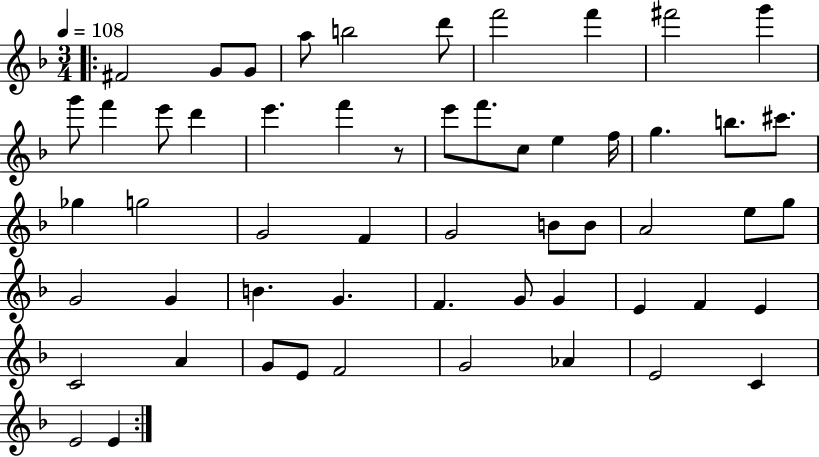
{
  \clef treble
  \numericTimeSignature
  \time 3/4
  \key f \major
  \tempo 4 = 108
  \repeat volta 2 { \bar ".|:" fis'2 g'8 g'8 | a''8 b''2 d'''8 | f'''2 f'''4 | fis'''2 g'''4 | \break g'''8 f'''4 e'''8 d'''4 | e'''4. f'''4 r8 | e'''8 f'''8. c''8 e''4 f''16 | g''4. b''8. cis'''8. | \break ges''4 g''2 | g'2 f'4 | g'2 b'8 b'8 | a'2 e''8 g''8 | \break g'2 g'4 | b'4. g'4. | f'4. g'8 g'4 | e'4 f'4 e'4 | \break c'2 a'4 | g'8 e'8 f'2 | g'2 aes'4 | e'2 c'4 | \break e'2 e'4 | }
}